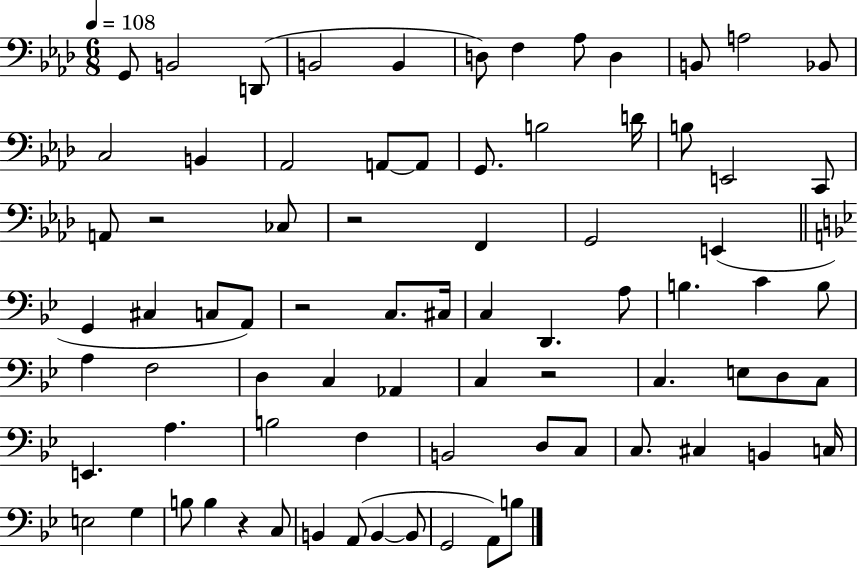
G2/e B2/h D2/e B2/h B2/q D3/e F3/q Ab3/e D3/q B2/e A3/h Bb2/e C3/h B2/q Ab2/h A2/e A2/e G2/e. B3/h D4/s B3/e E2/h C2/e A2/e R/h Cb3/e R/h F2/q G2/h E2/q G2/q C#3/q C3/e A2/e R/h C3/e. C#3/s C3/q D2/q. A3/e B3/q. C4/q B3/e A3/q F3/h D3/q C3/q Ab2/q C3/q R/h C3/q. E3/e D3/e C3/e E2/q. A3/q. B3/h F3/q B2/h D3/e C3/e C3/e. C#3/q B2/q C3/s E3/h G3/q B3/e B3/q R/q C3/e B2/q A2/e B2/q B2/e G2/h A2/e B3/e